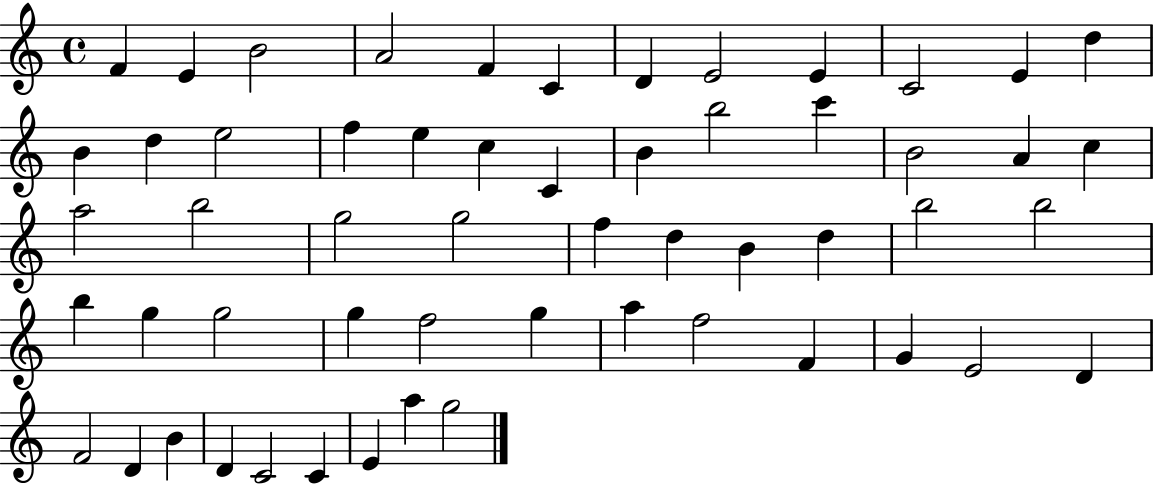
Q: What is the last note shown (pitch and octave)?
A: G5